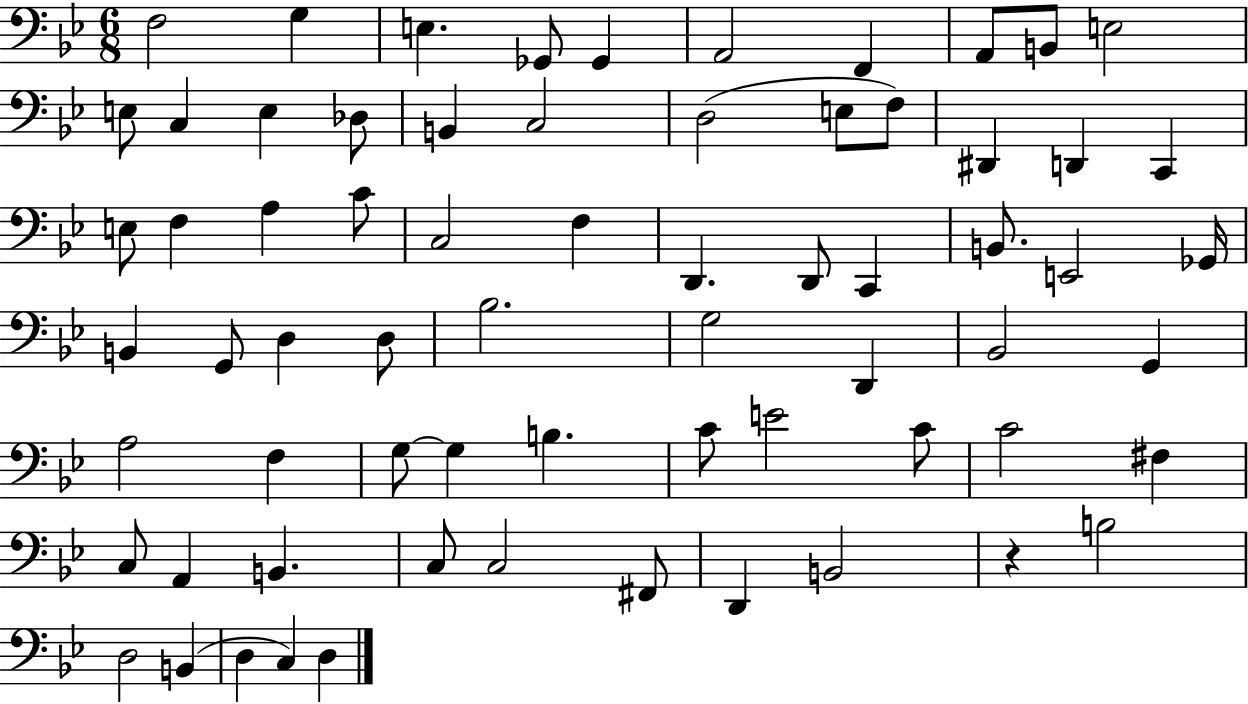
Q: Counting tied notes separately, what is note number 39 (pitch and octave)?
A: Bb3